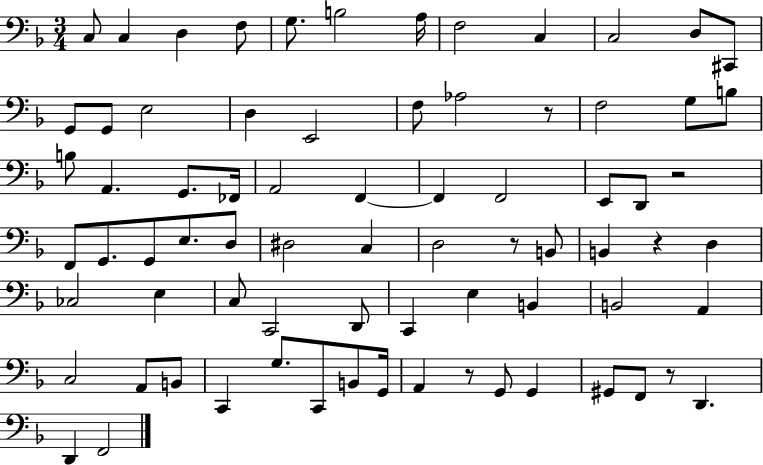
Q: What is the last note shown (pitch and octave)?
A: F2